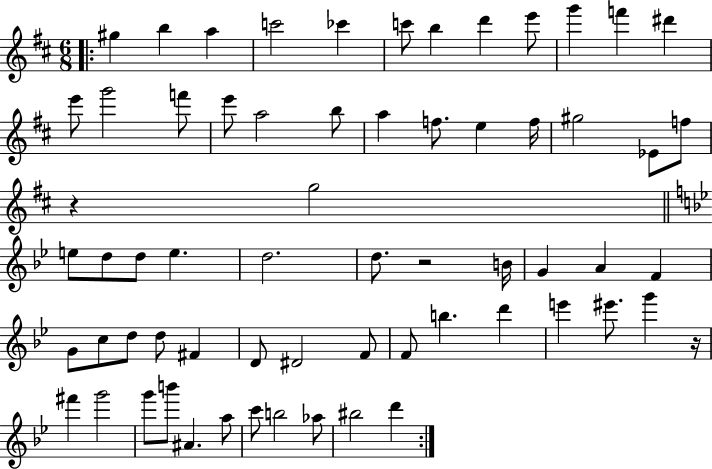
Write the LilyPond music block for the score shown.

{
  \clef treble
  \numericTimeSignature
  \time 6/8
  \key d \major
  \repeat volta 2 { \bar ".|:" gis''4 b''4 a''4 | c'''2 ces'''4 | c'''8 b''4 d'''4 e'''8 | g'''4 f'''4 dis'''4 | \break e'''8 g'''2 f'''8 | e'''8 a''2 b''8 | a''4 f''8. e''4 f''16 | gis''2 ees'8 f''8 | \break r4 g''2 | \bar "||" \break \key g \minor e''8 d''8 d''8 e''4. | d''2. | d''8. r2 b'16 | g'4 a'4 f'4 | \break g'8 c''8 d''8 d''8 fis'4 | d'8 dis'2 f'8 | f'8 b''4. d'''4 | e'''4 eis'''8. g'''4 r16 | \break fis'''4 g'''2 | g'''8 b'''8 ais'4. a''8 | c'''8 b''2 aes''8 | bis''2 d'''4 | \break }
}